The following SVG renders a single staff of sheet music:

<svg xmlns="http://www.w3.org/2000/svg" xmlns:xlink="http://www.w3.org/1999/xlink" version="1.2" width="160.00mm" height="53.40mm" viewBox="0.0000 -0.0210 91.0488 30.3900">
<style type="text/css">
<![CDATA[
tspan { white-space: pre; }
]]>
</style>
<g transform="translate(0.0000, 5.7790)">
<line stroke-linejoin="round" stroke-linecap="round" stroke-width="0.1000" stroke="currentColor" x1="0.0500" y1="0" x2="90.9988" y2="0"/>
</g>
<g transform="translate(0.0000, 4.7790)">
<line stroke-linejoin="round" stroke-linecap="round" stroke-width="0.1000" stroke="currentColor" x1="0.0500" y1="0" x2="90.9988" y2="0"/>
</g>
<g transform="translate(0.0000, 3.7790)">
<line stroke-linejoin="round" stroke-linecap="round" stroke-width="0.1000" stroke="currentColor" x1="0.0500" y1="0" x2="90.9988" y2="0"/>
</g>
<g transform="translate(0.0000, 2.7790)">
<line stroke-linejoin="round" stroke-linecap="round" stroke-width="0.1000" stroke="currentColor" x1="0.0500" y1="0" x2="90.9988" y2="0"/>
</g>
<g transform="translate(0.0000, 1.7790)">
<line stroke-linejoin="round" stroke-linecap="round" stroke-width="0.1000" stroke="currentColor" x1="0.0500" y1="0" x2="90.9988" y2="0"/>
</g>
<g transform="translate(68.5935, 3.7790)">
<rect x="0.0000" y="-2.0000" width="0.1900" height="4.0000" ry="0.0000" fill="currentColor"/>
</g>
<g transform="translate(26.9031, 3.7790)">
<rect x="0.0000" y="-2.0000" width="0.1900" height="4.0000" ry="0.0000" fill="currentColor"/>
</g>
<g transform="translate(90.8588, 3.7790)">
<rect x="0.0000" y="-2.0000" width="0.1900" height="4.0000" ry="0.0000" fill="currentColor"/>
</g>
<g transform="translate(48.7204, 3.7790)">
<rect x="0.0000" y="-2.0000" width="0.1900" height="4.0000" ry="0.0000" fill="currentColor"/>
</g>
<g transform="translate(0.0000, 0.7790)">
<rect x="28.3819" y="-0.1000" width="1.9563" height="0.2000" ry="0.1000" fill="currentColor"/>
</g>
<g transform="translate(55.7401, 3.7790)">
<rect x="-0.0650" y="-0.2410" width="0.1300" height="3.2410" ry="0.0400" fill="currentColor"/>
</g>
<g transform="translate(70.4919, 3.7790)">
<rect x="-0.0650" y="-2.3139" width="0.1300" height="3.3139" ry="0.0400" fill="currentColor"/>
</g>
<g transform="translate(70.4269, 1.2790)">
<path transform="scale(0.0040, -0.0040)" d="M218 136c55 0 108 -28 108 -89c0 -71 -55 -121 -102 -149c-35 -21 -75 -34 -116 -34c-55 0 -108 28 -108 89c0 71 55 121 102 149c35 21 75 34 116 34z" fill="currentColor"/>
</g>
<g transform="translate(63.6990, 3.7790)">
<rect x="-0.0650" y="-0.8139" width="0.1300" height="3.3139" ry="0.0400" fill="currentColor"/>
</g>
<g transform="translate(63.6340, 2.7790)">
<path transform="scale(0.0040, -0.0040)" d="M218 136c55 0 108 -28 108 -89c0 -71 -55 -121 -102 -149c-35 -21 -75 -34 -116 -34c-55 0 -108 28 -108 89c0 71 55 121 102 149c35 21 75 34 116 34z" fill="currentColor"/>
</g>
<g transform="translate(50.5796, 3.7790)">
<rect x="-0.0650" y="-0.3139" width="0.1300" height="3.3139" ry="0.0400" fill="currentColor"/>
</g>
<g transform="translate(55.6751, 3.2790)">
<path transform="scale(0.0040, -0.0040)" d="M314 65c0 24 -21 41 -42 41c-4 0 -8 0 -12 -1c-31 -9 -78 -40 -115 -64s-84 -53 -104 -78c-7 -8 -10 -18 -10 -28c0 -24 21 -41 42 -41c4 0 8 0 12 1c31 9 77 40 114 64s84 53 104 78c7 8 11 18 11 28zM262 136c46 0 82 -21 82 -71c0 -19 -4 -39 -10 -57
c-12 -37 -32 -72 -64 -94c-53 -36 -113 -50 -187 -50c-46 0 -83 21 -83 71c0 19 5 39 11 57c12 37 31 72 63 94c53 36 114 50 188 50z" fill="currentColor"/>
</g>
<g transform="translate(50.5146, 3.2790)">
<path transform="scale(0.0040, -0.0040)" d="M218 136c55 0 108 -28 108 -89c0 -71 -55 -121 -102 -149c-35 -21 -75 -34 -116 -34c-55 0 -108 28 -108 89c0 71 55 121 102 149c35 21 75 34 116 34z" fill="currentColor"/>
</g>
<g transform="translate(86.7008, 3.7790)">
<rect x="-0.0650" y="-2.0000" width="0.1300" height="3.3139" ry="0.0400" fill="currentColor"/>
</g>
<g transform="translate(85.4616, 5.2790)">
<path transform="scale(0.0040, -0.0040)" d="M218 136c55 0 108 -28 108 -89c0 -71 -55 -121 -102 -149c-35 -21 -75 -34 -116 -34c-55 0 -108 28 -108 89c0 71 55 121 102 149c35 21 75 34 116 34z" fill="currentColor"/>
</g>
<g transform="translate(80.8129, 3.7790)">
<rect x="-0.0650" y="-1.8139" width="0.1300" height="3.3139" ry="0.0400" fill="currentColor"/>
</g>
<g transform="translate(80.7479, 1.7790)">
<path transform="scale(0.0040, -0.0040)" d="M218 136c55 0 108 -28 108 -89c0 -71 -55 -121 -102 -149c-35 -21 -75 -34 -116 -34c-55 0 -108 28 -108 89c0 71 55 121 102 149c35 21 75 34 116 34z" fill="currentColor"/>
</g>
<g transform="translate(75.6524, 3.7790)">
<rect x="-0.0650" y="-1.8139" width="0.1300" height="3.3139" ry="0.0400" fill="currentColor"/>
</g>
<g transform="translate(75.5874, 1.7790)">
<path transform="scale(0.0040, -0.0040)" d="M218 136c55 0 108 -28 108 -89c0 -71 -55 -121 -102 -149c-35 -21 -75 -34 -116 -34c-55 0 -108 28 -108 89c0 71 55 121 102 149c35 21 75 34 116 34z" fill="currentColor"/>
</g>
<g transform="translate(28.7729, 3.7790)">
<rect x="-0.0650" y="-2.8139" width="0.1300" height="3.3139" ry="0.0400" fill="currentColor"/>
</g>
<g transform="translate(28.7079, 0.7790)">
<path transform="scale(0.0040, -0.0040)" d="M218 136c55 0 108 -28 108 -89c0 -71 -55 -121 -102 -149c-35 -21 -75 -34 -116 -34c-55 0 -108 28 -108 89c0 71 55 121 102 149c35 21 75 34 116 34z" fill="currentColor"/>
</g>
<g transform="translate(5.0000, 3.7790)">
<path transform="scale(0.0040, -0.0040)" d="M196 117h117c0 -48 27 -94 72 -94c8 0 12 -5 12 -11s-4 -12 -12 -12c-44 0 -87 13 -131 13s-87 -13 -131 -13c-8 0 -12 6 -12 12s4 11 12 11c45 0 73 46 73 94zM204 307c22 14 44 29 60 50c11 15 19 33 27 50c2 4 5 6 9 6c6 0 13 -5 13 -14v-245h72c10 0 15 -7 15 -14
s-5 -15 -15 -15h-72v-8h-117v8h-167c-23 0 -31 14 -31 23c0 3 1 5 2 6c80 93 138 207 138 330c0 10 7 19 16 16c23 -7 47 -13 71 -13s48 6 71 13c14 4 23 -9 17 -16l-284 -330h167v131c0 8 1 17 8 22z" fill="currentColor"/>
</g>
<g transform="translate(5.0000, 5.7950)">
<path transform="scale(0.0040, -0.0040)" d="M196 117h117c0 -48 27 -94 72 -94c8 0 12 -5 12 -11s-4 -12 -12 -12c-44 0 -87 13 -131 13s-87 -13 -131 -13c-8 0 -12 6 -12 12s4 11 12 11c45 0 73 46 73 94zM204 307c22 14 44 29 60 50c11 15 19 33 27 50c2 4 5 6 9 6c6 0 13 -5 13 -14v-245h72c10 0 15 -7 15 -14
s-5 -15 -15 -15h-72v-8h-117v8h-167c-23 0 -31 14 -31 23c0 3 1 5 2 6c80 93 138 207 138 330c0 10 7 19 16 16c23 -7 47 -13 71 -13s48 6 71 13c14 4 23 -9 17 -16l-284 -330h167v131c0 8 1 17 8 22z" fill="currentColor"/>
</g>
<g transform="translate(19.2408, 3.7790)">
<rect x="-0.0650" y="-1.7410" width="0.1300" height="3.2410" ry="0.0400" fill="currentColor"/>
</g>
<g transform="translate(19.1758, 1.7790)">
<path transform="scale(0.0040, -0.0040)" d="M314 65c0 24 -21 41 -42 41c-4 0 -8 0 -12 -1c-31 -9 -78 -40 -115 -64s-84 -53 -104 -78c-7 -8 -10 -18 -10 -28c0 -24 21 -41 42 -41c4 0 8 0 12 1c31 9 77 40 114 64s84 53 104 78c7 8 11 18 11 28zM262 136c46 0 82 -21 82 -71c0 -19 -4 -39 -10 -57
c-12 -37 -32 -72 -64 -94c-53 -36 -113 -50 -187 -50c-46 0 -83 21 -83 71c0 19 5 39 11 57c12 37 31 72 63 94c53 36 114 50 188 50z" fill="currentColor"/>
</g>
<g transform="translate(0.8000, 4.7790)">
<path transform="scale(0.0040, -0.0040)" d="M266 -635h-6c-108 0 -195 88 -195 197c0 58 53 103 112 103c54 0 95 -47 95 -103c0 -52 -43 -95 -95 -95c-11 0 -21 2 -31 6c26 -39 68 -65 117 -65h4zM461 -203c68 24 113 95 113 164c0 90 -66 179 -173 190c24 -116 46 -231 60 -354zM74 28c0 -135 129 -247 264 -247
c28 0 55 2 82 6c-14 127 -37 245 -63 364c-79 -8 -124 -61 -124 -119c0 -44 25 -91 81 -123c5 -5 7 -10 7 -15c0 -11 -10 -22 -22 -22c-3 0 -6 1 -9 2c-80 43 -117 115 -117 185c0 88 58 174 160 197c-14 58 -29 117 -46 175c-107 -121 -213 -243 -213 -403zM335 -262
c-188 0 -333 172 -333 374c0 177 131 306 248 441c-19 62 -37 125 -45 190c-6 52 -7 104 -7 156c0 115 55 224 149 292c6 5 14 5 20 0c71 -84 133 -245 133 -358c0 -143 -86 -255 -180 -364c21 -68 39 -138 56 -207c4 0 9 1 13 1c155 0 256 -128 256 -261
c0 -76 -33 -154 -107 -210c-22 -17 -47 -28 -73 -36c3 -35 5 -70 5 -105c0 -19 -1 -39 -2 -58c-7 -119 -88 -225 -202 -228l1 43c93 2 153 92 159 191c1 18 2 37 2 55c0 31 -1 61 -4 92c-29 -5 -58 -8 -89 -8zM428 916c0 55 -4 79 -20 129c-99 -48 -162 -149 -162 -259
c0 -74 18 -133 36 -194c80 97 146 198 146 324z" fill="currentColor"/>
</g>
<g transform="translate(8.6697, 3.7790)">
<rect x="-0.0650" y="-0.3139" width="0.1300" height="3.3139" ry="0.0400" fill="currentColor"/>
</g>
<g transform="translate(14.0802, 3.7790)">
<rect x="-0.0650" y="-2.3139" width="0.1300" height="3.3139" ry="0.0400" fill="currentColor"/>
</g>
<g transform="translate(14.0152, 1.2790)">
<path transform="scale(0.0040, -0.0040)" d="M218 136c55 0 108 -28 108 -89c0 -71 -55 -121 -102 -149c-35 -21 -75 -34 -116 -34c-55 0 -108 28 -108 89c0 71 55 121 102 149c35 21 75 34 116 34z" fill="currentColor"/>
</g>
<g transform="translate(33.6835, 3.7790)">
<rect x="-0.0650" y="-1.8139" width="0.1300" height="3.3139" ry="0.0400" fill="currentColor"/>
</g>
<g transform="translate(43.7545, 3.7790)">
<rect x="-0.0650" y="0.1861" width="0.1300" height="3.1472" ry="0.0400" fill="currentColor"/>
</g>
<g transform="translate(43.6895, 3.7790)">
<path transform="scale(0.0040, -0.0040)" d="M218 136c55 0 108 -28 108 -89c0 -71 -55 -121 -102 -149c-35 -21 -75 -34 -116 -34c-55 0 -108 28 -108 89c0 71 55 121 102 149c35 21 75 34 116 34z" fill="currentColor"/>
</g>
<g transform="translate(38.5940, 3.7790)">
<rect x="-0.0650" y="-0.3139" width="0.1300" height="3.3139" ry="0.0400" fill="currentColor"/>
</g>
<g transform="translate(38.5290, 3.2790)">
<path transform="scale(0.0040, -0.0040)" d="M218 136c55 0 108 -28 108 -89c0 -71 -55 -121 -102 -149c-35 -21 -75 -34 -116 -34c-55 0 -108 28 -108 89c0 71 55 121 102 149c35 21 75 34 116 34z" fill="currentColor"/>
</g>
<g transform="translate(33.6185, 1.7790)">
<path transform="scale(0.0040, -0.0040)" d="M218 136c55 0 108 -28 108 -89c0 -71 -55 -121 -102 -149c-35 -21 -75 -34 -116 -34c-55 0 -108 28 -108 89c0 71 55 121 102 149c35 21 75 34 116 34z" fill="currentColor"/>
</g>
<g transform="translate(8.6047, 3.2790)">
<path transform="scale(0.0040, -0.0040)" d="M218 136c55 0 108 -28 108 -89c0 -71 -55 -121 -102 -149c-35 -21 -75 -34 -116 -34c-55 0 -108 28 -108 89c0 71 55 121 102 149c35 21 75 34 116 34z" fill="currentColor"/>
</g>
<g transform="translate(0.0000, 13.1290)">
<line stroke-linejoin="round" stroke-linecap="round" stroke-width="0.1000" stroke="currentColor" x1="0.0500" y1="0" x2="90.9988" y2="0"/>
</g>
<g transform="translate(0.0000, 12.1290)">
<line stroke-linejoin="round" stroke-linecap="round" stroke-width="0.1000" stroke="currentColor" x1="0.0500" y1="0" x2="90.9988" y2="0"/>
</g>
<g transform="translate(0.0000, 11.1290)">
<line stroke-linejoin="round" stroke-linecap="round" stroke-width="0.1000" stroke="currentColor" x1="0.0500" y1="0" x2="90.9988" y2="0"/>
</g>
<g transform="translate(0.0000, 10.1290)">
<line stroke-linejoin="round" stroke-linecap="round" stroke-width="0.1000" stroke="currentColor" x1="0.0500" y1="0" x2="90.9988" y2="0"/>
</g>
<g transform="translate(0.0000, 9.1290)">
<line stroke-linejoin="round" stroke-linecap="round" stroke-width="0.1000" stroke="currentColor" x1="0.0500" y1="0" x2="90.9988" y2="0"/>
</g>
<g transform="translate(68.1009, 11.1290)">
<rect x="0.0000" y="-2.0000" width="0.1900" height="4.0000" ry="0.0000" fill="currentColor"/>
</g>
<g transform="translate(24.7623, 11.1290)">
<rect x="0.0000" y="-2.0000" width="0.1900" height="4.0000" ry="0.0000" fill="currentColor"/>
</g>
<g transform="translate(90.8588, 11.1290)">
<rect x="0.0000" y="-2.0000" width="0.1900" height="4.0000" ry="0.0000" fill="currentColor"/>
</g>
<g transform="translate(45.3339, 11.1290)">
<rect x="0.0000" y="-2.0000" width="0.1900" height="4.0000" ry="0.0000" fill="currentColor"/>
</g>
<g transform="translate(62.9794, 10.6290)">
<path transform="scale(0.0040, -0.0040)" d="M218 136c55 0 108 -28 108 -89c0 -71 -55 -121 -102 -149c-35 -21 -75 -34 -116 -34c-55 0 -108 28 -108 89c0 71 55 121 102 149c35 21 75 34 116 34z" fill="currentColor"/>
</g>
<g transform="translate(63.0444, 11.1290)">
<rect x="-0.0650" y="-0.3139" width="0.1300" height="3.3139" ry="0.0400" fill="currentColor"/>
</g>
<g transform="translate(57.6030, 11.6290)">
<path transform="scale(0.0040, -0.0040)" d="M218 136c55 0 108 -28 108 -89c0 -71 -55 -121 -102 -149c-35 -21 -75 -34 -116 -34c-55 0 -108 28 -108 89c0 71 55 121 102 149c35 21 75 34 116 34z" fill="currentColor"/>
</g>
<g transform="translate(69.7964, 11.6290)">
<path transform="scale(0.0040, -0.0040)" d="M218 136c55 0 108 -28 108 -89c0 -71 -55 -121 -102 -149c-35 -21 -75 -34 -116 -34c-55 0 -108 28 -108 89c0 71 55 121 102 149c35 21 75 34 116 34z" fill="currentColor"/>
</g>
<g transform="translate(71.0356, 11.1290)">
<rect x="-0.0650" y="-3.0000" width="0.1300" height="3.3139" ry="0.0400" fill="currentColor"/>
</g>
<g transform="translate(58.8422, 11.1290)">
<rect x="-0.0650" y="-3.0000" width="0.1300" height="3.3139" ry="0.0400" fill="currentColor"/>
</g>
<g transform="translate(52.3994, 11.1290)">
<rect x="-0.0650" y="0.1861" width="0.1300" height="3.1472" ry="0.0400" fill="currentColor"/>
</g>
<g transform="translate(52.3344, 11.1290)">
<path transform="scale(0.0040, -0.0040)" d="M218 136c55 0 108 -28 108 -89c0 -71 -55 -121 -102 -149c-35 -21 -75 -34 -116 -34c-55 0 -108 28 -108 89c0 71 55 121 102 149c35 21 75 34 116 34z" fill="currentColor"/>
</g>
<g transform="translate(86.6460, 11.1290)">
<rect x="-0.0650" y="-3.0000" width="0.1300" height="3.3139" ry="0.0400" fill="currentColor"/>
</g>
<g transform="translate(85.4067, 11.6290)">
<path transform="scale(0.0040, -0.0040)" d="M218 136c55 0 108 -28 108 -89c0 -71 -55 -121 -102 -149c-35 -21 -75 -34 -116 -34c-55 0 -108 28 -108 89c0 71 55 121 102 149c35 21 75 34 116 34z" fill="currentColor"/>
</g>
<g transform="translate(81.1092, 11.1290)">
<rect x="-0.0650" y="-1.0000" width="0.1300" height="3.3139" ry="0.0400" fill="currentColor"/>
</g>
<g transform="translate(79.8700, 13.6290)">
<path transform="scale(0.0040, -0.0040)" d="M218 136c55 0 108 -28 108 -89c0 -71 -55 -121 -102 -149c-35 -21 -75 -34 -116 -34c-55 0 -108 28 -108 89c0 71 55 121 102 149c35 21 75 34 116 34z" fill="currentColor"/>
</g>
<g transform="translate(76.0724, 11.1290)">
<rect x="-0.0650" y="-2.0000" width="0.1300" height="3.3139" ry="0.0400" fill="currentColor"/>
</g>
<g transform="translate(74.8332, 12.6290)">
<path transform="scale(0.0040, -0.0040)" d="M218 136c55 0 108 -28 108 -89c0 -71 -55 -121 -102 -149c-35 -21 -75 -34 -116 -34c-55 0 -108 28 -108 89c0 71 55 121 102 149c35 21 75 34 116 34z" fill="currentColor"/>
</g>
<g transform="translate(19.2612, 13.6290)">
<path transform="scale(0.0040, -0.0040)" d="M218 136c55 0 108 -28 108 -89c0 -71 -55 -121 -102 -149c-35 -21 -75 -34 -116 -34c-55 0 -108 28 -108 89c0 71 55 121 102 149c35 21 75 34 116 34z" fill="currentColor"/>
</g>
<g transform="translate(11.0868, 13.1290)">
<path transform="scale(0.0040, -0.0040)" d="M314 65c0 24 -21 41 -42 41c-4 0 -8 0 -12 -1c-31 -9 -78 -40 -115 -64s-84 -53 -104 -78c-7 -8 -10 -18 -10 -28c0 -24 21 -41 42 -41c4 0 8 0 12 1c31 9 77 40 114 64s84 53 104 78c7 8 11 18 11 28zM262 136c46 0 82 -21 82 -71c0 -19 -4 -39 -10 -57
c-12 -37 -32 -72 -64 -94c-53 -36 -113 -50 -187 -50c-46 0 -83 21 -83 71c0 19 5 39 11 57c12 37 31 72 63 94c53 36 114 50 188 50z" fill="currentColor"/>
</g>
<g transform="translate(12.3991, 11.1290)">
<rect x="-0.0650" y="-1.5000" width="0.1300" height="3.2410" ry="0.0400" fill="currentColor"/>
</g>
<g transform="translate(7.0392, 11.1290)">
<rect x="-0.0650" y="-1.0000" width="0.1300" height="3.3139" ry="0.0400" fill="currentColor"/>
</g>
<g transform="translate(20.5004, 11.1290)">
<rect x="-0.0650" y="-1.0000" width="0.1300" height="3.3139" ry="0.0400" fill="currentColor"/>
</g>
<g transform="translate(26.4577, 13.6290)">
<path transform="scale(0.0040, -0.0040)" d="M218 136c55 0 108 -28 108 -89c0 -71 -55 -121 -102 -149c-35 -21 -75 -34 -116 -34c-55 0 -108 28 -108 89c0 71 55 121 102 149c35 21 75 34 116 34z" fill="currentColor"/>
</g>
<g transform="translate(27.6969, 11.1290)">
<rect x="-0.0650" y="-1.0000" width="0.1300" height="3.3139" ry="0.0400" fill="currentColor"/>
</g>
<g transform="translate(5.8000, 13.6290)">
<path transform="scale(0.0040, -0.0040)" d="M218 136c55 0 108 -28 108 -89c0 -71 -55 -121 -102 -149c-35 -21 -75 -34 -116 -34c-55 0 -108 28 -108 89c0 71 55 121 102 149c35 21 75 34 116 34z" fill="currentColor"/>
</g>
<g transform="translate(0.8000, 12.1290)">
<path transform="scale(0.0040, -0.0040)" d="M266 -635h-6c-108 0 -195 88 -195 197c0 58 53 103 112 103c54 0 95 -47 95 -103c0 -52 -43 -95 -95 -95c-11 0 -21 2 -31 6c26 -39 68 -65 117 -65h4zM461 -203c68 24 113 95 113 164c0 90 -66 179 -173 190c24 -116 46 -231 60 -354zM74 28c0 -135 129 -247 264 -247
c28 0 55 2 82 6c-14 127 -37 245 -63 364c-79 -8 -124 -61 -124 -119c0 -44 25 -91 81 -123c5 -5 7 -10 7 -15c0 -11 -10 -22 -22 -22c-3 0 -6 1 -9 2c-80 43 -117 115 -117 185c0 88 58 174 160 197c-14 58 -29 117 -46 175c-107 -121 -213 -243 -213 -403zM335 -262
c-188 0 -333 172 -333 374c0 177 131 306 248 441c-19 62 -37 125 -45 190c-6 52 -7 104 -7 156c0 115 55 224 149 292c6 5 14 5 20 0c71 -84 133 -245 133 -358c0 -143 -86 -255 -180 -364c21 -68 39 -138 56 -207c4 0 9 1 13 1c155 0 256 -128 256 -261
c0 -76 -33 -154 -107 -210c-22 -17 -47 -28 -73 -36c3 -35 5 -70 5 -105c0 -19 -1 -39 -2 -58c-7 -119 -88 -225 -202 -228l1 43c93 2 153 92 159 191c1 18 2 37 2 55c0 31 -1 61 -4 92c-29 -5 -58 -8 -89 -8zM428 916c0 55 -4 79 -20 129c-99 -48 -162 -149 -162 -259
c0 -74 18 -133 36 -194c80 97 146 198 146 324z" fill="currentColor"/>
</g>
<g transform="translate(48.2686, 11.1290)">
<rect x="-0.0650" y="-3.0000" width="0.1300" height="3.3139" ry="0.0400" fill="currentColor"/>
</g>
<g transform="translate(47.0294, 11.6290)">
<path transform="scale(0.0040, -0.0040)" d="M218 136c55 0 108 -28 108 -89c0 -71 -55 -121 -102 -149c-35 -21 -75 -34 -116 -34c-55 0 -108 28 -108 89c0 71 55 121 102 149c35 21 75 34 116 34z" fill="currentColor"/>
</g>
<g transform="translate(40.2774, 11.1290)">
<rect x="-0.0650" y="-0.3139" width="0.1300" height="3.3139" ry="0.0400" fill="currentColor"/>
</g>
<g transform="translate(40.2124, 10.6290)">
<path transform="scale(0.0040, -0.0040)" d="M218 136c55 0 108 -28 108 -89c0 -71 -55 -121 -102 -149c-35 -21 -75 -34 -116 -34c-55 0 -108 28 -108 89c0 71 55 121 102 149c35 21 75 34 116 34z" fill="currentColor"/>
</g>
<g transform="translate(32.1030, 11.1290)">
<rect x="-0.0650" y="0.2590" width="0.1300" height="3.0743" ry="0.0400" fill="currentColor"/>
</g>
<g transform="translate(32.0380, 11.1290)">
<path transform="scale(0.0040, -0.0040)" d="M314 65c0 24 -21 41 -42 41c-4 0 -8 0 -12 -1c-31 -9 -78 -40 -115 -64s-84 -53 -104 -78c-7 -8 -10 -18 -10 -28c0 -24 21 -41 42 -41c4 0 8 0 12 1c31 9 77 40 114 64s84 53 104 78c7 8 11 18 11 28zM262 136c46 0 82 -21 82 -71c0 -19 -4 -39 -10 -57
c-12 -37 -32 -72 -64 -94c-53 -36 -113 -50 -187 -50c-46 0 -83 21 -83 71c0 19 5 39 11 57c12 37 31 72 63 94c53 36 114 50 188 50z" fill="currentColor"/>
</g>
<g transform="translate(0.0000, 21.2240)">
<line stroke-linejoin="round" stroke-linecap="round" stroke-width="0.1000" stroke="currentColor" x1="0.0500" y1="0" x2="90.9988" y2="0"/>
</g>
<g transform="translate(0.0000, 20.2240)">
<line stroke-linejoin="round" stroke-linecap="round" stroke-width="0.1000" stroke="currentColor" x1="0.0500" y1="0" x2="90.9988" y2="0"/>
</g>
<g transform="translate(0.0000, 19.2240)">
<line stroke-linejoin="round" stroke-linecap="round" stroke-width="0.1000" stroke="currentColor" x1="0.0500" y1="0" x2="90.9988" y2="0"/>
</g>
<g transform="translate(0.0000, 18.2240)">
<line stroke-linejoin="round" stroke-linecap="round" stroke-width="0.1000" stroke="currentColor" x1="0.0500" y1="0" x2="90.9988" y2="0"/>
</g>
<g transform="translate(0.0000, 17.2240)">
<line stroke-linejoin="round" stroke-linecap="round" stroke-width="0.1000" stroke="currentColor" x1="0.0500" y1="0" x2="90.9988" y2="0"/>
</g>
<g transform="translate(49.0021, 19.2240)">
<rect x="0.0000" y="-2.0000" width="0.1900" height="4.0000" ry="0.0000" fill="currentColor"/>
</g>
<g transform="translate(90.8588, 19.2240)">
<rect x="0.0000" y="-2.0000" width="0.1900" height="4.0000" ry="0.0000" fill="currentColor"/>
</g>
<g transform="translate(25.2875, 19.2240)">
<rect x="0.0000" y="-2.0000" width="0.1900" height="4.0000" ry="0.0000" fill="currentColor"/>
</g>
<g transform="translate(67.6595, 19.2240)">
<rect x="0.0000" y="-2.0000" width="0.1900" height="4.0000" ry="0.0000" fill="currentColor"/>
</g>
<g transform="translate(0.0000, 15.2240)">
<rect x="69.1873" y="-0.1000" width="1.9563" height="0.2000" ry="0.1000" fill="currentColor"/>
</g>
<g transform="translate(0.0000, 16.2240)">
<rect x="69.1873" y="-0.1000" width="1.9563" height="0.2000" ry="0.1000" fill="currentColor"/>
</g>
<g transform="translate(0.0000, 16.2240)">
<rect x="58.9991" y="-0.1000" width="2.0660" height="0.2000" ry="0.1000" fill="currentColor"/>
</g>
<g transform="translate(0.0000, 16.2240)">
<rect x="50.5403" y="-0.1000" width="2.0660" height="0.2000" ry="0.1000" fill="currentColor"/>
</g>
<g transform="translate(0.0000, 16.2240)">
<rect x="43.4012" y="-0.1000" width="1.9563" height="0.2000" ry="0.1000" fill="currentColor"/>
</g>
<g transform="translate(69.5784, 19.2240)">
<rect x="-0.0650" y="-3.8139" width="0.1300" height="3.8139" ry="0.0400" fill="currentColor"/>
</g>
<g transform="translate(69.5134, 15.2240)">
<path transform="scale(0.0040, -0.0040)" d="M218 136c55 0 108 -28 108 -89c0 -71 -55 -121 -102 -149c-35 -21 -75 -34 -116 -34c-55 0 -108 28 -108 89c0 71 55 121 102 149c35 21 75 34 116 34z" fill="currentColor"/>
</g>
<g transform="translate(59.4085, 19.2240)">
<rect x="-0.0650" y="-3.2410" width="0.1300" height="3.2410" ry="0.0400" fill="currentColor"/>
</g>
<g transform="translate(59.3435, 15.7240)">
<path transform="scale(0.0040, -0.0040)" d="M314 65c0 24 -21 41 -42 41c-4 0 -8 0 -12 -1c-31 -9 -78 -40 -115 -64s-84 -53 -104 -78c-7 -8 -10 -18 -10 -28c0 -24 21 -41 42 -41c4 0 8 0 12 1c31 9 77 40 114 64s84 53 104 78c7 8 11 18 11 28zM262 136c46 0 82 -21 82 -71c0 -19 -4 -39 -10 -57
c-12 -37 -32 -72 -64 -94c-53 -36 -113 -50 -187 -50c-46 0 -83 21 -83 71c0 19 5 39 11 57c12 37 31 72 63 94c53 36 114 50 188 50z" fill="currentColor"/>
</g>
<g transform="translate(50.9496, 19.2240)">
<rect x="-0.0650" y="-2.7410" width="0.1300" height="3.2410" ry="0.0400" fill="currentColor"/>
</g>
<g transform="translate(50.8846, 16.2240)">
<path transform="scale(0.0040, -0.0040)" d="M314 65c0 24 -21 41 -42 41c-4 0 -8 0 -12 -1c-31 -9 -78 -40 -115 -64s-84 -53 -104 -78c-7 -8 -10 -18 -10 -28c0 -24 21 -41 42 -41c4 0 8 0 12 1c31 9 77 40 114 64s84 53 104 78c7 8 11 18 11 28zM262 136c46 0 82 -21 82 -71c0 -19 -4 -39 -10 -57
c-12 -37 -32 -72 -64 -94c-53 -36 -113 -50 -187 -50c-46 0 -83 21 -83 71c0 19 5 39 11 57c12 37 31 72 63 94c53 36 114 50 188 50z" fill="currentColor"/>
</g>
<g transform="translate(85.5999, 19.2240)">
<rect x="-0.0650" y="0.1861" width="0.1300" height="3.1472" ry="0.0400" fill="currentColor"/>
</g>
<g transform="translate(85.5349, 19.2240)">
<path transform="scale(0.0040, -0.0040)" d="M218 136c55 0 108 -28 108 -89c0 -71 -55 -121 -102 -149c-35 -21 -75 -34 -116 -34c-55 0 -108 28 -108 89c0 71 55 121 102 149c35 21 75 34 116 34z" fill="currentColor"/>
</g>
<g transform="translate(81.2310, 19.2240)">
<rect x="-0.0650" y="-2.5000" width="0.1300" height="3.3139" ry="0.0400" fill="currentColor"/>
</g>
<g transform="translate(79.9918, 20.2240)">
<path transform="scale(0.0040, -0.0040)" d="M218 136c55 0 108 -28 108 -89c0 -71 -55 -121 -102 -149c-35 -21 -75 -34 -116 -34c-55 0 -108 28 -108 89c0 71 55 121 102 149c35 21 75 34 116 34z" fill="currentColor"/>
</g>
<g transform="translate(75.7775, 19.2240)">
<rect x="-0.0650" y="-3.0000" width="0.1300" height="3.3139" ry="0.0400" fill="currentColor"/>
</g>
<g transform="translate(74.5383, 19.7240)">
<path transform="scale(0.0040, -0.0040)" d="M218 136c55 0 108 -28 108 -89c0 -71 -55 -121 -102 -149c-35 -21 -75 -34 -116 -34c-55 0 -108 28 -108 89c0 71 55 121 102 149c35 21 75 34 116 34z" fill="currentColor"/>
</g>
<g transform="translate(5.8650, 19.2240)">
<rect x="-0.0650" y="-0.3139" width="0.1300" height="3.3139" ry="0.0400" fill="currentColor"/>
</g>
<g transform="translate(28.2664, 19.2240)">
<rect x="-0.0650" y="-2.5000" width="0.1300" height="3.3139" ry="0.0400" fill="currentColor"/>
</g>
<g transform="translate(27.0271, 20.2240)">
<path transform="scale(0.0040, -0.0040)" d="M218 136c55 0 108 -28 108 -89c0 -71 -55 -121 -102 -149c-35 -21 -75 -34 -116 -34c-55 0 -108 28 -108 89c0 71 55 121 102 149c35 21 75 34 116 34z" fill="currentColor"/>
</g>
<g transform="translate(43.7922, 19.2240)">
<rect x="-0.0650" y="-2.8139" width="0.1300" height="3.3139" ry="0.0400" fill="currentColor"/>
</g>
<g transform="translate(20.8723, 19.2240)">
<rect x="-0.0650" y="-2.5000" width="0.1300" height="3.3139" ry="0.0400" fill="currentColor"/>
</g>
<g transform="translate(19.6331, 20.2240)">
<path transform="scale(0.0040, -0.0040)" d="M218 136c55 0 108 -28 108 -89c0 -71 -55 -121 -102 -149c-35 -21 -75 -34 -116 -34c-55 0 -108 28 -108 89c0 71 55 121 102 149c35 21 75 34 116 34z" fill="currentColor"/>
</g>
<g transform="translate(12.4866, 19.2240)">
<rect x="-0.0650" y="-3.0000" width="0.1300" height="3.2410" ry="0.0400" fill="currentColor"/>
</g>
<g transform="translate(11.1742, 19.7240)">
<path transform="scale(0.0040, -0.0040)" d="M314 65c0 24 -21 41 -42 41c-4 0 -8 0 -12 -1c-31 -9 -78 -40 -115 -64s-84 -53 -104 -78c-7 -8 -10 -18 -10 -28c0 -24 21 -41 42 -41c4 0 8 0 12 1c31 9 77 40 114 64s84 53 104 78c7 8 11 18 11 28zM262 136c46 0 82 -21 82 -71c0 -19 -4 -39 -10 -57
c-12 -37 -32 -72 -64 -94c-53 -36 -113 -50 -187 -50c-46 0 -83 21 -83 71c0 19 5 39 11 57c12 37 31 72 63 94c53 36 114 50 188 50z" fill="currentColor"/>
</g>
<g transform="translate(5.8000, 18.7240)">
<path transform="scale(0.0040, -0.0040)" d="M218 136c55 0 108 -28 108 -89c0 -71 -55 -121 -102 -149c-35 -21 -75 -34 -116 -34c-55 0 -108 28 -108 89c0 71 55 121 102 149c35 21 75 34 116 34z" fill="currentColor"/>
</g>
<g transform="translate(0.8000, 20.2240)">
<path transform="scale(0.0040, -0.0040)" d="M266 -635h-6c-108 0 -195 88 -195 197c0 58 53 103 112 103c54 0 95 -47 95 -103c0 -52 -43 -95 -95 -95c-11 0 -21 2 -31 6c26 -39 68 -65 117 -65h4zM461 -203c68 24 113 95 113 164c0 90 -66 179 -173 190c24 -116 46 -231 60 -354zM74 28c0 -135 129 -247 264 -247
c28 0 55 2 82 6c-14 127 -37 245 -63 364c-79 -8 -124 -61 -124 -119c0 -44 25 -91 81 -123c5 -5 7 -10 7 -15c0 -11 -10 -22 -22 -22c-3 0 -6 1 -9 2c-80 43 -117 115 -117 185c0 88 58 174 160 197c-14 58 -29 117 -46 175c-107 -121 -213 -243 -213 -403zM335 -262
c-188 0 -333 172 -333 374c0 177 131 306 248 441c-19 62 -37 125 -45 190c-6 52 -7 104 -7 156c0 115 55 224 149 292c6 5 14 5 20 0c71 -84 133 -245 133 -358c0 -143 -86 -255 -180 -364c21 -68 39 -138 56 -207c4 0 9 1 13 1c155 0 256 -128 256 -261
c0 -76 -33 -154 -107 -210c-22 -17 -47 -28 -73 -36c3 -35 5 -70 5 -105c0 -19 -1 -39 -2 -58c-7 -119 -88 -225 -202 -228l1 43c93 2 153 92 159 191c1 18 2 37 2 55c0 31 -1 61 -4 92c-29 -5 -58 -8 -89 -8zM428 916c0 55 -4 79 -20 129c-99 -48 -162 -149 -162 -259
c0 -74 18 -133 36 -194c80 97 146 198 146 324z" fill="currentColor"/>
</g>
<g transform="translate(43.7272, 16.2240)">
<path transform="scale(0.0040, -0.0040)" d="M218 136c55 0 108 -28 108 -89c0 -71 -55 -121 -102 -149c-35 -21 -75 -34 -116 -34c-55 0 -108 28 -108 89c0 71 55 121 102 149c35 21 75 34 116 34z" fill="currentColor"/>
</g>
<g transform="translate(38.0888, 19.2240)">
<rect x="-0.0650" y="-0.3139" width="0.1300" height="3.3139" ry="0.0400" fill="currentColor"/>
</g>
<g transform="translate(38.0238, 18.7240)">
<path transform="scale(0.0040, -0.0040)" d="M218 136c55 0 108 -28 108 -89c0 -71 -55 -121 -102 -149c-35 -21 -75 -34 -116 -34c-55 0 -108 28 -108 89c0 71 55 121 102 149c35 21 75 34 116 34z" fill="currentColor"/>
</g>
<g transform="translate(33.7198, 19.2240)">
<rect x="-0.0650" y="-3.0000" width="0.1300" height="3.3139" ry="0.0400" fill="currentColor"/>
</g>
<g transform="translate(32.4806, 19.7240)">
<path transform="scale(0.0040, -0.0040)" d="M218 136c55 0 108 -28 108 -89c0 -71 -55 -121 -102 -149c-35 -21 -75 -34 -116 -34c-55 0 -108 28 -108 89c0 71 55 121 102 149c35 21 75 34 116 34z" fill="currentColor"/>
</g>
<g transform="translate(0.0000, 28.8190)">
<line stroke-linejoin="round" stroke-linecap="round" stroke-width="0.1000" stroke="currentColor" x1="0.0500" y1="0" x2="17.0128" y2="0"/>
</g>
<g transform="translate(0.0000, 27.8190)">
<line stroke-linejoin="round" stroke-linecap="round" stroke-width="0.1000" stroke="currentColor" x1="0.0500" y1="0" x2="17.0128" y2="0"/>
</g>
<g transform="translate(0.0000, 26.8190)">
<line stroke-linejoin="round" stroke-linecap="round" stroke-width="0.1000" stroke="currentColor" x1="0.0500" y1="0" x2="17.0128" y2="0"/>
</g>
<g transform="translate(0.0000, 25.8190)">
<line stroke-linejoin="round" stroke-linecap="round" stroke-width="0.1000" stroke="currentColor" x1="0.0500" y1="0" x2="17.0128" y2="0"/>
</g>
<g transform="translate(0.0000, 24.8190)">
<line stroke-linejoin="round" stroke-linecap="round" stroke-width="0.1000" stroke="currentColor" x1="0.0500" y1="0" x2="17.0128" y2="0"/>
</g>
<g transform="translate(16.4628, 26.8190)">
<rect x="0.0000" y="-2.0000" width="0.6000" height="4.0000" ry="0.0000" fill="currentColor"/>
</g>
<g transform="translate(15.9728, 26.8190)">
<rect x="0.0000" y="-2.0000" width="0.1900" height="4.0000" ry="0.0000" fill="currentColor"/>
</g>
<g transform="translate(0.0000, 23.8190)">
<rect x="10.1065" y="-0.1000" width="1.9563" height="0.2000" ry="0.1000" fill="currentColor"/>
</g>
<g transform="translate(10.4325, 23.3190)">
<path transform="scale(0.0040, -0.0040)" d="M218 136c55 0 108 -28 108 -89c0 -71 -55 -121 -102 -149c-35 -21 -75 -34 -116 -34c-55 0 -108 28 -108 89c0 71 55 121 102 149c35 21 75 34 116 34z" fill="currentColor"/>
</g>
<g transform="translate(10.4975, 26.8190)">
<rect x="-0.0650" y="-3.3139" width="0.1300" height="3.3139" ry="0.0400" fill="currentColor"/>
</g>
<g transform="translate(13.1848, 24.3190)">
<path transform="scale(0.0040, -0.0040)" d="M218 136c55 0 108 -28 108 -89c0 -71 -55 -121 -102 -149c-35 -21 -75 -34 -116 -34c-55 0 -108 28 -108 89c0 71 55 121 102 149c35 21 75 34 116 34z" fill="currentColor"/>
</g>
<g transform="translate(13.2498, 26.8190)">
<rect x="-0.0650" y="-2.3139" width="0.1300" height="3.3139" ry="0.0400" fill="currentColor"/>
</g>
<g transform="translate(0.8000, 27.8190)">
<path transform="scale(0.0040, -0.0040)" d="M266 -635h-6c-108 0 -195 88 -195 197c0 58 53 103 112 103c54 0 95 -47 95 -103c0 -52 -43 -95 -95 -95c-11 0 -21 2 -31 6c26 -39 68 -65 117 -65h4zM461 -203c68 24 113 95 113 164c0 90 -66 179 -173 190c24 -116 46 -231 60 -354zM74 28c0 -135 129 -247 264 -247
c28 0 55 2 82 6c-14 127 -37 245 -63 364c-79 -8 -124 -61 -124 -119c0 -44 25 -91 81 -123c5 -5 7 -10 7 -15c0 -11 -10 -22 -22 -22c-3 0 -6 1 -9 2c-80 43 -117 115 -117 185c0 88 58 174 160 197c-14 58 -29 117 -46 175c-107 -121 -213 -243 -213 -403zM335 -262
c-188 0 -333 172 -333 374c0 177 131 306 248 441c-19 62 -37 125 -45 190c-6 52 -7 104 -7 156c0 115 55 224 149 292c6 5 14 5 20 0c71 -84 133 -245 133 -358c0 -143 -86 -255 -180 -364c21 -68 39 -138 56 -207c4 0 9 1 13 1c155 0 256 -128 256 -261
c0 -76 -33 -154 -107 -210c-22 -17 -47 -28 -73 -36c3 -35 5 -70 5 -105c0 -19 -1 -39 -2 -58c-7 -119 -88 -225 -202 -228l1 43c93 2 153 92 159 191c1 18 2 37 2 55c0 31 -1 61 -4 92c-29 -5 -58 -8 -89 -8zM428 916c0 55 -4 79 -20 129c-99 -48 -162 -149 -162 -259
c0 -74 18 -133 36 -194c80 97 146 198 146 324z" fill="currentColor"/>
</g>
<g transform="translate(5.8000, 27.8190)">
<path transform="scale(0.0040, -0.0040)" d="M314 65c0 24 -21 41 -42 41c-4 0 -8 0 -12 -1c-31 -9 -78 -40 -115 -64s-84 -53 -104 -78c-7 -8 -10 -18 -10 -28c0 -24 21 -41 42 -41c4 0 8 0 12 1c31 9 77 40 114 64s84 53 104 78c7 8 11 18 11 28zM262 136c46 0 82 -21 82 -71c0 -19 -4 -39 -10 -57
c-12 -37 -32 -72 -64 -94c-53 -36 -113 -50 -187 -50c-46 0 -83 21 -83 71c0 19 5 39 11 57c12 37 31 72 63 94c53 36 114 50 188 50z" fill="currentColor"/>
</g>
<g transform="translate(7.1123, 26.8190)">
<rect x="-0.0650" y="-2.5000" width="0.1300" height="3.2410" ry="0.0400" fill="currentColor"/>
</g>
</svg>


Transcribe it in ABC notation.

X:1
T:
M:4/4
L:1/8
K:C
c2 g2 f4 | a2 f2 c2 B2 | c2 c4 d2 | g2 f2 f2 F2 |
D2 E4 D2 | D2 B4 c2 | A2 B2 A2 c2 | A2 F2 D2 A2 |
c2 A4 G2 | G2 A2 c2 a2 | a4 b4 | c'2 A2 G2 B2 |
G4 b2 g2 |]